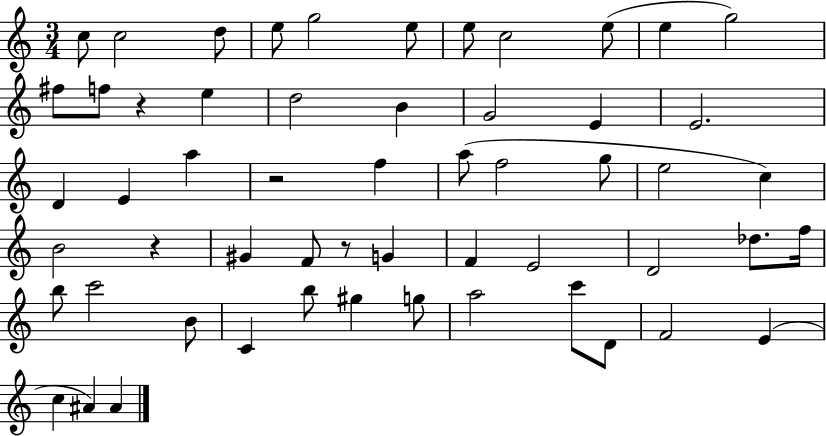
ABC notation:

X:1
T:
M:3/4
L:1/8
K:C
c c4 d | e g4 e | e c4 (e | e2 g4) |
^f =f z2 e2 | d4 B2 | G4 E2 | E6 |
D2 E2 a2 | z4 f2 | (a f4 g | e4 c2) |
B4 z2 | ^G2 F z =G2 | F2 E4 | D4 _d3/2 f/2 |
b c'4 B | C2 b ^g2 =g | a4 c' D | F4 (E2 |
c2 ^A2) ^A2 |]